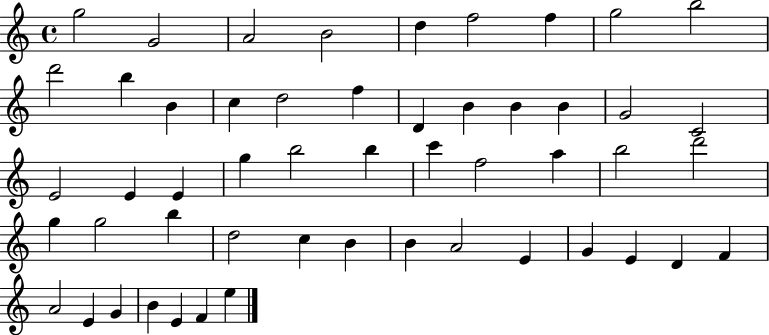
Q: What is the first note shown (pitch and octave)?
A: G5